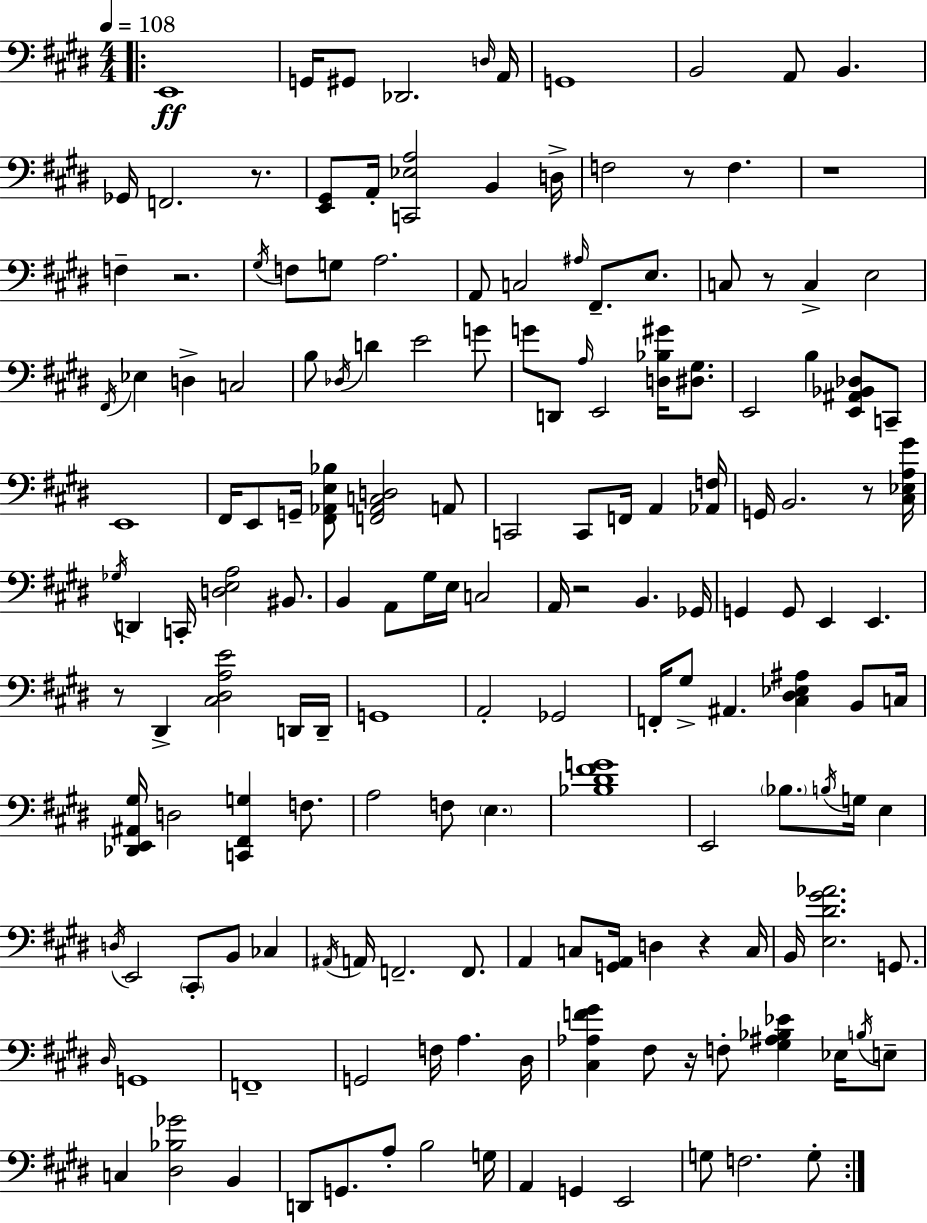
E2/w G2/s G#2/e Db2/h. {D3/s} A2/s G2/w B2/h A2/e B2/q. Gb2/s F2/h. R/e. [E2,G#2]/e A2/s [C2,Eb3,A3]/h B2/q D3/s F3/h R/e F3/q. R/w F3/q R/h. {G#3/s} F3/e G3/e A3/h. A2/e C3/h {A#3/s} F#2/e. E3/e. C3/e R/e C3/q E3/h {F#2/s} Eb3/q D3/q C3/h B3/e {Db3/s} D4/q E4/h G4/e G4/e D2/e {A3/s} E2/h [D3,Bb3,G#4]/s [D#3,G#3]/e. E2/h B3/q [E2,A#2,Bb2,Db3]/e C2/e E2/w F#2/s E2/e G2/s [F#2,Ab2,E3,Bb3]/e [F2,Ab2,C3,D3]/h A2/e C2/h C2/e F2/s A2/q [Ab2,F3]/s G2/s B2/h. R/e [C#3,Eb3,A3,G#4]/s {Gb3/s} D2/q C2/s [D3,E3,A3]/h B#2/e. B2/q A2/e G#3/s E3/s C3/h A2/s R/h B2/q. Gb2/s G2/q G2/e E2/q E2/q. R/e D#2/q [C#3,D#3,A3,E4]/h D2/s D2/s G2/w A2/h Gb2/h F2/s G#3/e A#2/q. [C#3,D#3,Eb3,A#3]/q B2/e C3/s [Db2,E2,A#2,G#3]/s D3/h [C2,F#2,G3]/q F3/e. A3/h F3/e E3/q. [Bb3,D#4,F#4,G4]/w E2/h Bb3/e. {B3/s} G3/s E3/q {D3/s} E2/h C#2/e B2/e Cb3/q {A#2/s} A2/s F2/h. F2/e. A2/q C3/e [G2,A2]/s D3/q R/q C3/s B2/s [E3,D#4,G#4,Ab4]/h. G2/e. {D#3/s} G2/w F2/w G2/h F3/s A3/q. D#3/s [C#3,Ab3,F4,G#4]/q F#3/e R/s F3/e [G#3,A#3,Bb3,Eb4]/q Eb3/s {B3/s} E3/e C3/q [D#3,Bb3,Gb4]/h B2/q D2/e G2/e. A3/e B3/h G3/s A2/q G2/q E2/h G3/e F3/h. G3/e